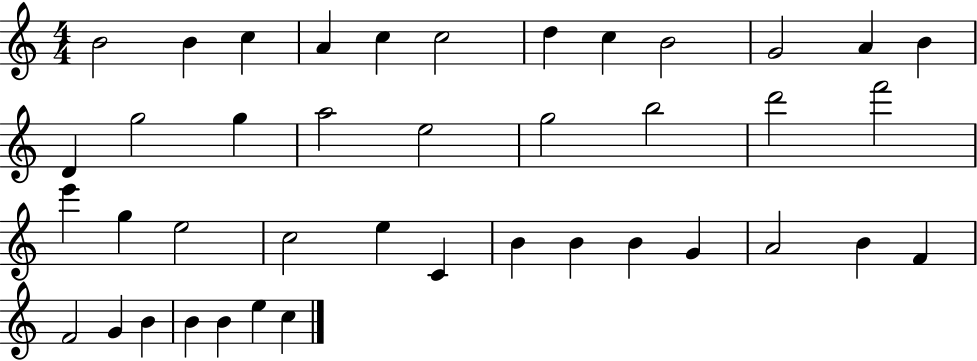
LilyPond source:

{
  \clef treble
  \numericTimeSignature
  \time 4/4
  \key c \major
  b'2 b'4 c''4 | a'4 c''4 c''2 | d''4 c''4 b'2 | g'2 a'4 b'4 | \break d'4 g''2 g''4 | a''2 e''2 | g''2 b''2 | d'''2 f'''2 | \break e'''4 g''4 e''2 | c''2 e''4 c'4 | b'4 b'4 b'4 g'4 | a'2 b'4 f'4 | \break f'2 g'4 b'4 | b'4 b'4 e''4 c''4 | \bar "|."
}